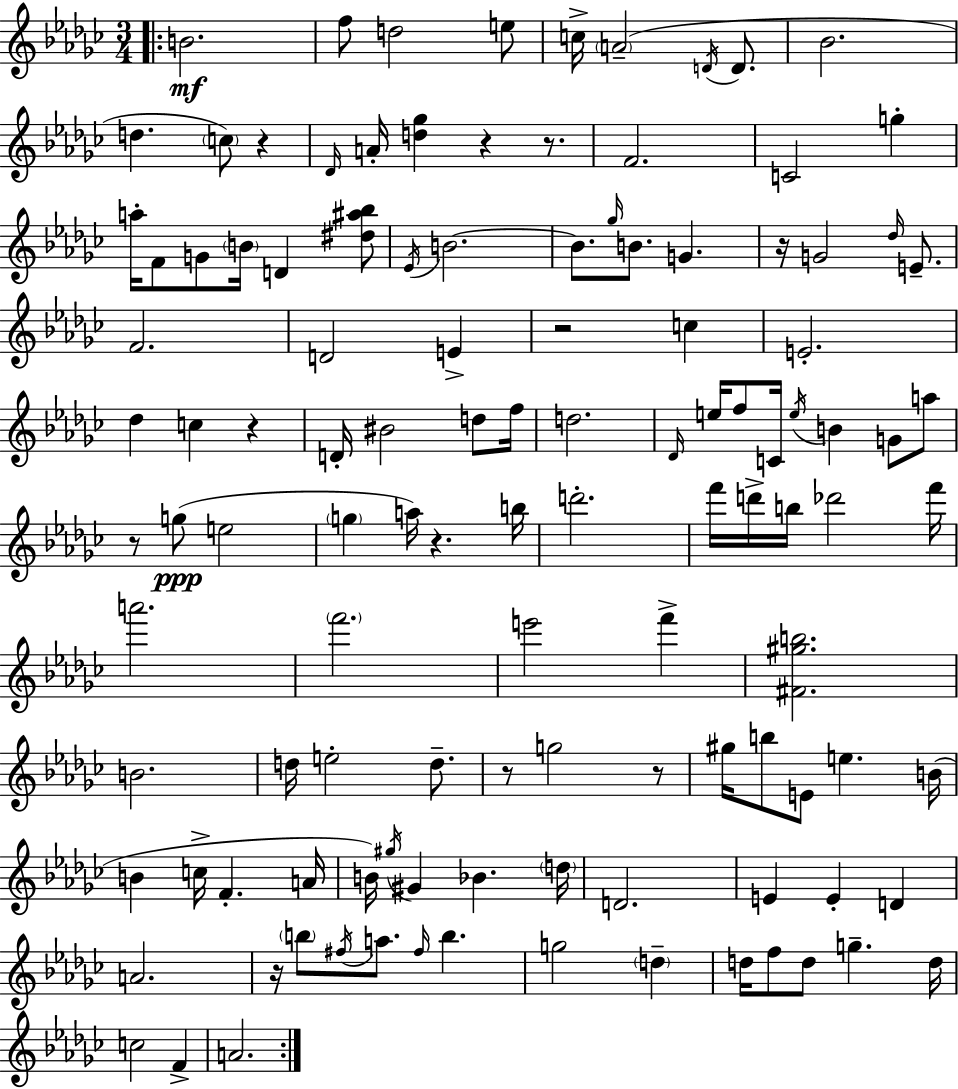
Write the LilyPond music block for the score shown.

{
  \clef treble
  \numericTimeSignature
  \time 3/4
  \key ees \minor
  \repeat volta 2 { \bar ".|:" b'2.\mf | f''8 d''2 e''8 | c''16-> \parenthesize a'2--( \acciaccatura { d'16 } d'8. | bes'2. | \break d''4. \parenthesize c''8) r4 | \grace { des'16 } a'16-. <d'' ges''>4 r4 r8. | f'2. | c'2 g''4-. | \break a''16-. f'8 g'8 \parenthesize b'16 d'4 <dis'' ais'' bes''>8 | \acciaccatura { ees'16 } b'2.~ | b'8. \grace { ges''16 } b'8. g'4. | r16 g'2 \grace { des''16 } e'8.-- | \break f'2. | d'2 e'4-> | r2 c''4 | e'2.-. | \break des''4 c''4 r4 | d'16-. bis'2 d''8 f''16 | d''2. | \grace { des'16 } e''16 f''8 c'16 \acciaccatura { e''16 } b'4 g'8 a''8 | \break r8 g''8(\ppp e''2 | \parenthesize g''4 a''16) r4. b''16 | d'''2.-. | f'''16 d'''16-> b''16 des'''2 f'''16 | \break a'''2. | \parenthesize f'''2. | e'''2 f'''4-> | <fis' gis'' b''>2. | \break b'2. | d''16 e''2-. d''8.-- | r8 g''2 r8 | gis''16 b''8 e'8 e''4. b'16( | \break b'4 c''16-> f'4.-. a'16 | b'16) \acciaccatura { gis''16 } gis'4 bes'4. \parenthesize d''16 | d'2. | e'4 e'4-. d'4 | \break a'2. | r16 \parenthesize b''8 \acciaccatura { fis''16 } a''8. \grace { fis''16 } b''4. | g''2 \parenthesize d''4-- | d''16 f''8 d''8 g''4.-- d''16 | \break c''2 f'4-> | a'2. | }
}